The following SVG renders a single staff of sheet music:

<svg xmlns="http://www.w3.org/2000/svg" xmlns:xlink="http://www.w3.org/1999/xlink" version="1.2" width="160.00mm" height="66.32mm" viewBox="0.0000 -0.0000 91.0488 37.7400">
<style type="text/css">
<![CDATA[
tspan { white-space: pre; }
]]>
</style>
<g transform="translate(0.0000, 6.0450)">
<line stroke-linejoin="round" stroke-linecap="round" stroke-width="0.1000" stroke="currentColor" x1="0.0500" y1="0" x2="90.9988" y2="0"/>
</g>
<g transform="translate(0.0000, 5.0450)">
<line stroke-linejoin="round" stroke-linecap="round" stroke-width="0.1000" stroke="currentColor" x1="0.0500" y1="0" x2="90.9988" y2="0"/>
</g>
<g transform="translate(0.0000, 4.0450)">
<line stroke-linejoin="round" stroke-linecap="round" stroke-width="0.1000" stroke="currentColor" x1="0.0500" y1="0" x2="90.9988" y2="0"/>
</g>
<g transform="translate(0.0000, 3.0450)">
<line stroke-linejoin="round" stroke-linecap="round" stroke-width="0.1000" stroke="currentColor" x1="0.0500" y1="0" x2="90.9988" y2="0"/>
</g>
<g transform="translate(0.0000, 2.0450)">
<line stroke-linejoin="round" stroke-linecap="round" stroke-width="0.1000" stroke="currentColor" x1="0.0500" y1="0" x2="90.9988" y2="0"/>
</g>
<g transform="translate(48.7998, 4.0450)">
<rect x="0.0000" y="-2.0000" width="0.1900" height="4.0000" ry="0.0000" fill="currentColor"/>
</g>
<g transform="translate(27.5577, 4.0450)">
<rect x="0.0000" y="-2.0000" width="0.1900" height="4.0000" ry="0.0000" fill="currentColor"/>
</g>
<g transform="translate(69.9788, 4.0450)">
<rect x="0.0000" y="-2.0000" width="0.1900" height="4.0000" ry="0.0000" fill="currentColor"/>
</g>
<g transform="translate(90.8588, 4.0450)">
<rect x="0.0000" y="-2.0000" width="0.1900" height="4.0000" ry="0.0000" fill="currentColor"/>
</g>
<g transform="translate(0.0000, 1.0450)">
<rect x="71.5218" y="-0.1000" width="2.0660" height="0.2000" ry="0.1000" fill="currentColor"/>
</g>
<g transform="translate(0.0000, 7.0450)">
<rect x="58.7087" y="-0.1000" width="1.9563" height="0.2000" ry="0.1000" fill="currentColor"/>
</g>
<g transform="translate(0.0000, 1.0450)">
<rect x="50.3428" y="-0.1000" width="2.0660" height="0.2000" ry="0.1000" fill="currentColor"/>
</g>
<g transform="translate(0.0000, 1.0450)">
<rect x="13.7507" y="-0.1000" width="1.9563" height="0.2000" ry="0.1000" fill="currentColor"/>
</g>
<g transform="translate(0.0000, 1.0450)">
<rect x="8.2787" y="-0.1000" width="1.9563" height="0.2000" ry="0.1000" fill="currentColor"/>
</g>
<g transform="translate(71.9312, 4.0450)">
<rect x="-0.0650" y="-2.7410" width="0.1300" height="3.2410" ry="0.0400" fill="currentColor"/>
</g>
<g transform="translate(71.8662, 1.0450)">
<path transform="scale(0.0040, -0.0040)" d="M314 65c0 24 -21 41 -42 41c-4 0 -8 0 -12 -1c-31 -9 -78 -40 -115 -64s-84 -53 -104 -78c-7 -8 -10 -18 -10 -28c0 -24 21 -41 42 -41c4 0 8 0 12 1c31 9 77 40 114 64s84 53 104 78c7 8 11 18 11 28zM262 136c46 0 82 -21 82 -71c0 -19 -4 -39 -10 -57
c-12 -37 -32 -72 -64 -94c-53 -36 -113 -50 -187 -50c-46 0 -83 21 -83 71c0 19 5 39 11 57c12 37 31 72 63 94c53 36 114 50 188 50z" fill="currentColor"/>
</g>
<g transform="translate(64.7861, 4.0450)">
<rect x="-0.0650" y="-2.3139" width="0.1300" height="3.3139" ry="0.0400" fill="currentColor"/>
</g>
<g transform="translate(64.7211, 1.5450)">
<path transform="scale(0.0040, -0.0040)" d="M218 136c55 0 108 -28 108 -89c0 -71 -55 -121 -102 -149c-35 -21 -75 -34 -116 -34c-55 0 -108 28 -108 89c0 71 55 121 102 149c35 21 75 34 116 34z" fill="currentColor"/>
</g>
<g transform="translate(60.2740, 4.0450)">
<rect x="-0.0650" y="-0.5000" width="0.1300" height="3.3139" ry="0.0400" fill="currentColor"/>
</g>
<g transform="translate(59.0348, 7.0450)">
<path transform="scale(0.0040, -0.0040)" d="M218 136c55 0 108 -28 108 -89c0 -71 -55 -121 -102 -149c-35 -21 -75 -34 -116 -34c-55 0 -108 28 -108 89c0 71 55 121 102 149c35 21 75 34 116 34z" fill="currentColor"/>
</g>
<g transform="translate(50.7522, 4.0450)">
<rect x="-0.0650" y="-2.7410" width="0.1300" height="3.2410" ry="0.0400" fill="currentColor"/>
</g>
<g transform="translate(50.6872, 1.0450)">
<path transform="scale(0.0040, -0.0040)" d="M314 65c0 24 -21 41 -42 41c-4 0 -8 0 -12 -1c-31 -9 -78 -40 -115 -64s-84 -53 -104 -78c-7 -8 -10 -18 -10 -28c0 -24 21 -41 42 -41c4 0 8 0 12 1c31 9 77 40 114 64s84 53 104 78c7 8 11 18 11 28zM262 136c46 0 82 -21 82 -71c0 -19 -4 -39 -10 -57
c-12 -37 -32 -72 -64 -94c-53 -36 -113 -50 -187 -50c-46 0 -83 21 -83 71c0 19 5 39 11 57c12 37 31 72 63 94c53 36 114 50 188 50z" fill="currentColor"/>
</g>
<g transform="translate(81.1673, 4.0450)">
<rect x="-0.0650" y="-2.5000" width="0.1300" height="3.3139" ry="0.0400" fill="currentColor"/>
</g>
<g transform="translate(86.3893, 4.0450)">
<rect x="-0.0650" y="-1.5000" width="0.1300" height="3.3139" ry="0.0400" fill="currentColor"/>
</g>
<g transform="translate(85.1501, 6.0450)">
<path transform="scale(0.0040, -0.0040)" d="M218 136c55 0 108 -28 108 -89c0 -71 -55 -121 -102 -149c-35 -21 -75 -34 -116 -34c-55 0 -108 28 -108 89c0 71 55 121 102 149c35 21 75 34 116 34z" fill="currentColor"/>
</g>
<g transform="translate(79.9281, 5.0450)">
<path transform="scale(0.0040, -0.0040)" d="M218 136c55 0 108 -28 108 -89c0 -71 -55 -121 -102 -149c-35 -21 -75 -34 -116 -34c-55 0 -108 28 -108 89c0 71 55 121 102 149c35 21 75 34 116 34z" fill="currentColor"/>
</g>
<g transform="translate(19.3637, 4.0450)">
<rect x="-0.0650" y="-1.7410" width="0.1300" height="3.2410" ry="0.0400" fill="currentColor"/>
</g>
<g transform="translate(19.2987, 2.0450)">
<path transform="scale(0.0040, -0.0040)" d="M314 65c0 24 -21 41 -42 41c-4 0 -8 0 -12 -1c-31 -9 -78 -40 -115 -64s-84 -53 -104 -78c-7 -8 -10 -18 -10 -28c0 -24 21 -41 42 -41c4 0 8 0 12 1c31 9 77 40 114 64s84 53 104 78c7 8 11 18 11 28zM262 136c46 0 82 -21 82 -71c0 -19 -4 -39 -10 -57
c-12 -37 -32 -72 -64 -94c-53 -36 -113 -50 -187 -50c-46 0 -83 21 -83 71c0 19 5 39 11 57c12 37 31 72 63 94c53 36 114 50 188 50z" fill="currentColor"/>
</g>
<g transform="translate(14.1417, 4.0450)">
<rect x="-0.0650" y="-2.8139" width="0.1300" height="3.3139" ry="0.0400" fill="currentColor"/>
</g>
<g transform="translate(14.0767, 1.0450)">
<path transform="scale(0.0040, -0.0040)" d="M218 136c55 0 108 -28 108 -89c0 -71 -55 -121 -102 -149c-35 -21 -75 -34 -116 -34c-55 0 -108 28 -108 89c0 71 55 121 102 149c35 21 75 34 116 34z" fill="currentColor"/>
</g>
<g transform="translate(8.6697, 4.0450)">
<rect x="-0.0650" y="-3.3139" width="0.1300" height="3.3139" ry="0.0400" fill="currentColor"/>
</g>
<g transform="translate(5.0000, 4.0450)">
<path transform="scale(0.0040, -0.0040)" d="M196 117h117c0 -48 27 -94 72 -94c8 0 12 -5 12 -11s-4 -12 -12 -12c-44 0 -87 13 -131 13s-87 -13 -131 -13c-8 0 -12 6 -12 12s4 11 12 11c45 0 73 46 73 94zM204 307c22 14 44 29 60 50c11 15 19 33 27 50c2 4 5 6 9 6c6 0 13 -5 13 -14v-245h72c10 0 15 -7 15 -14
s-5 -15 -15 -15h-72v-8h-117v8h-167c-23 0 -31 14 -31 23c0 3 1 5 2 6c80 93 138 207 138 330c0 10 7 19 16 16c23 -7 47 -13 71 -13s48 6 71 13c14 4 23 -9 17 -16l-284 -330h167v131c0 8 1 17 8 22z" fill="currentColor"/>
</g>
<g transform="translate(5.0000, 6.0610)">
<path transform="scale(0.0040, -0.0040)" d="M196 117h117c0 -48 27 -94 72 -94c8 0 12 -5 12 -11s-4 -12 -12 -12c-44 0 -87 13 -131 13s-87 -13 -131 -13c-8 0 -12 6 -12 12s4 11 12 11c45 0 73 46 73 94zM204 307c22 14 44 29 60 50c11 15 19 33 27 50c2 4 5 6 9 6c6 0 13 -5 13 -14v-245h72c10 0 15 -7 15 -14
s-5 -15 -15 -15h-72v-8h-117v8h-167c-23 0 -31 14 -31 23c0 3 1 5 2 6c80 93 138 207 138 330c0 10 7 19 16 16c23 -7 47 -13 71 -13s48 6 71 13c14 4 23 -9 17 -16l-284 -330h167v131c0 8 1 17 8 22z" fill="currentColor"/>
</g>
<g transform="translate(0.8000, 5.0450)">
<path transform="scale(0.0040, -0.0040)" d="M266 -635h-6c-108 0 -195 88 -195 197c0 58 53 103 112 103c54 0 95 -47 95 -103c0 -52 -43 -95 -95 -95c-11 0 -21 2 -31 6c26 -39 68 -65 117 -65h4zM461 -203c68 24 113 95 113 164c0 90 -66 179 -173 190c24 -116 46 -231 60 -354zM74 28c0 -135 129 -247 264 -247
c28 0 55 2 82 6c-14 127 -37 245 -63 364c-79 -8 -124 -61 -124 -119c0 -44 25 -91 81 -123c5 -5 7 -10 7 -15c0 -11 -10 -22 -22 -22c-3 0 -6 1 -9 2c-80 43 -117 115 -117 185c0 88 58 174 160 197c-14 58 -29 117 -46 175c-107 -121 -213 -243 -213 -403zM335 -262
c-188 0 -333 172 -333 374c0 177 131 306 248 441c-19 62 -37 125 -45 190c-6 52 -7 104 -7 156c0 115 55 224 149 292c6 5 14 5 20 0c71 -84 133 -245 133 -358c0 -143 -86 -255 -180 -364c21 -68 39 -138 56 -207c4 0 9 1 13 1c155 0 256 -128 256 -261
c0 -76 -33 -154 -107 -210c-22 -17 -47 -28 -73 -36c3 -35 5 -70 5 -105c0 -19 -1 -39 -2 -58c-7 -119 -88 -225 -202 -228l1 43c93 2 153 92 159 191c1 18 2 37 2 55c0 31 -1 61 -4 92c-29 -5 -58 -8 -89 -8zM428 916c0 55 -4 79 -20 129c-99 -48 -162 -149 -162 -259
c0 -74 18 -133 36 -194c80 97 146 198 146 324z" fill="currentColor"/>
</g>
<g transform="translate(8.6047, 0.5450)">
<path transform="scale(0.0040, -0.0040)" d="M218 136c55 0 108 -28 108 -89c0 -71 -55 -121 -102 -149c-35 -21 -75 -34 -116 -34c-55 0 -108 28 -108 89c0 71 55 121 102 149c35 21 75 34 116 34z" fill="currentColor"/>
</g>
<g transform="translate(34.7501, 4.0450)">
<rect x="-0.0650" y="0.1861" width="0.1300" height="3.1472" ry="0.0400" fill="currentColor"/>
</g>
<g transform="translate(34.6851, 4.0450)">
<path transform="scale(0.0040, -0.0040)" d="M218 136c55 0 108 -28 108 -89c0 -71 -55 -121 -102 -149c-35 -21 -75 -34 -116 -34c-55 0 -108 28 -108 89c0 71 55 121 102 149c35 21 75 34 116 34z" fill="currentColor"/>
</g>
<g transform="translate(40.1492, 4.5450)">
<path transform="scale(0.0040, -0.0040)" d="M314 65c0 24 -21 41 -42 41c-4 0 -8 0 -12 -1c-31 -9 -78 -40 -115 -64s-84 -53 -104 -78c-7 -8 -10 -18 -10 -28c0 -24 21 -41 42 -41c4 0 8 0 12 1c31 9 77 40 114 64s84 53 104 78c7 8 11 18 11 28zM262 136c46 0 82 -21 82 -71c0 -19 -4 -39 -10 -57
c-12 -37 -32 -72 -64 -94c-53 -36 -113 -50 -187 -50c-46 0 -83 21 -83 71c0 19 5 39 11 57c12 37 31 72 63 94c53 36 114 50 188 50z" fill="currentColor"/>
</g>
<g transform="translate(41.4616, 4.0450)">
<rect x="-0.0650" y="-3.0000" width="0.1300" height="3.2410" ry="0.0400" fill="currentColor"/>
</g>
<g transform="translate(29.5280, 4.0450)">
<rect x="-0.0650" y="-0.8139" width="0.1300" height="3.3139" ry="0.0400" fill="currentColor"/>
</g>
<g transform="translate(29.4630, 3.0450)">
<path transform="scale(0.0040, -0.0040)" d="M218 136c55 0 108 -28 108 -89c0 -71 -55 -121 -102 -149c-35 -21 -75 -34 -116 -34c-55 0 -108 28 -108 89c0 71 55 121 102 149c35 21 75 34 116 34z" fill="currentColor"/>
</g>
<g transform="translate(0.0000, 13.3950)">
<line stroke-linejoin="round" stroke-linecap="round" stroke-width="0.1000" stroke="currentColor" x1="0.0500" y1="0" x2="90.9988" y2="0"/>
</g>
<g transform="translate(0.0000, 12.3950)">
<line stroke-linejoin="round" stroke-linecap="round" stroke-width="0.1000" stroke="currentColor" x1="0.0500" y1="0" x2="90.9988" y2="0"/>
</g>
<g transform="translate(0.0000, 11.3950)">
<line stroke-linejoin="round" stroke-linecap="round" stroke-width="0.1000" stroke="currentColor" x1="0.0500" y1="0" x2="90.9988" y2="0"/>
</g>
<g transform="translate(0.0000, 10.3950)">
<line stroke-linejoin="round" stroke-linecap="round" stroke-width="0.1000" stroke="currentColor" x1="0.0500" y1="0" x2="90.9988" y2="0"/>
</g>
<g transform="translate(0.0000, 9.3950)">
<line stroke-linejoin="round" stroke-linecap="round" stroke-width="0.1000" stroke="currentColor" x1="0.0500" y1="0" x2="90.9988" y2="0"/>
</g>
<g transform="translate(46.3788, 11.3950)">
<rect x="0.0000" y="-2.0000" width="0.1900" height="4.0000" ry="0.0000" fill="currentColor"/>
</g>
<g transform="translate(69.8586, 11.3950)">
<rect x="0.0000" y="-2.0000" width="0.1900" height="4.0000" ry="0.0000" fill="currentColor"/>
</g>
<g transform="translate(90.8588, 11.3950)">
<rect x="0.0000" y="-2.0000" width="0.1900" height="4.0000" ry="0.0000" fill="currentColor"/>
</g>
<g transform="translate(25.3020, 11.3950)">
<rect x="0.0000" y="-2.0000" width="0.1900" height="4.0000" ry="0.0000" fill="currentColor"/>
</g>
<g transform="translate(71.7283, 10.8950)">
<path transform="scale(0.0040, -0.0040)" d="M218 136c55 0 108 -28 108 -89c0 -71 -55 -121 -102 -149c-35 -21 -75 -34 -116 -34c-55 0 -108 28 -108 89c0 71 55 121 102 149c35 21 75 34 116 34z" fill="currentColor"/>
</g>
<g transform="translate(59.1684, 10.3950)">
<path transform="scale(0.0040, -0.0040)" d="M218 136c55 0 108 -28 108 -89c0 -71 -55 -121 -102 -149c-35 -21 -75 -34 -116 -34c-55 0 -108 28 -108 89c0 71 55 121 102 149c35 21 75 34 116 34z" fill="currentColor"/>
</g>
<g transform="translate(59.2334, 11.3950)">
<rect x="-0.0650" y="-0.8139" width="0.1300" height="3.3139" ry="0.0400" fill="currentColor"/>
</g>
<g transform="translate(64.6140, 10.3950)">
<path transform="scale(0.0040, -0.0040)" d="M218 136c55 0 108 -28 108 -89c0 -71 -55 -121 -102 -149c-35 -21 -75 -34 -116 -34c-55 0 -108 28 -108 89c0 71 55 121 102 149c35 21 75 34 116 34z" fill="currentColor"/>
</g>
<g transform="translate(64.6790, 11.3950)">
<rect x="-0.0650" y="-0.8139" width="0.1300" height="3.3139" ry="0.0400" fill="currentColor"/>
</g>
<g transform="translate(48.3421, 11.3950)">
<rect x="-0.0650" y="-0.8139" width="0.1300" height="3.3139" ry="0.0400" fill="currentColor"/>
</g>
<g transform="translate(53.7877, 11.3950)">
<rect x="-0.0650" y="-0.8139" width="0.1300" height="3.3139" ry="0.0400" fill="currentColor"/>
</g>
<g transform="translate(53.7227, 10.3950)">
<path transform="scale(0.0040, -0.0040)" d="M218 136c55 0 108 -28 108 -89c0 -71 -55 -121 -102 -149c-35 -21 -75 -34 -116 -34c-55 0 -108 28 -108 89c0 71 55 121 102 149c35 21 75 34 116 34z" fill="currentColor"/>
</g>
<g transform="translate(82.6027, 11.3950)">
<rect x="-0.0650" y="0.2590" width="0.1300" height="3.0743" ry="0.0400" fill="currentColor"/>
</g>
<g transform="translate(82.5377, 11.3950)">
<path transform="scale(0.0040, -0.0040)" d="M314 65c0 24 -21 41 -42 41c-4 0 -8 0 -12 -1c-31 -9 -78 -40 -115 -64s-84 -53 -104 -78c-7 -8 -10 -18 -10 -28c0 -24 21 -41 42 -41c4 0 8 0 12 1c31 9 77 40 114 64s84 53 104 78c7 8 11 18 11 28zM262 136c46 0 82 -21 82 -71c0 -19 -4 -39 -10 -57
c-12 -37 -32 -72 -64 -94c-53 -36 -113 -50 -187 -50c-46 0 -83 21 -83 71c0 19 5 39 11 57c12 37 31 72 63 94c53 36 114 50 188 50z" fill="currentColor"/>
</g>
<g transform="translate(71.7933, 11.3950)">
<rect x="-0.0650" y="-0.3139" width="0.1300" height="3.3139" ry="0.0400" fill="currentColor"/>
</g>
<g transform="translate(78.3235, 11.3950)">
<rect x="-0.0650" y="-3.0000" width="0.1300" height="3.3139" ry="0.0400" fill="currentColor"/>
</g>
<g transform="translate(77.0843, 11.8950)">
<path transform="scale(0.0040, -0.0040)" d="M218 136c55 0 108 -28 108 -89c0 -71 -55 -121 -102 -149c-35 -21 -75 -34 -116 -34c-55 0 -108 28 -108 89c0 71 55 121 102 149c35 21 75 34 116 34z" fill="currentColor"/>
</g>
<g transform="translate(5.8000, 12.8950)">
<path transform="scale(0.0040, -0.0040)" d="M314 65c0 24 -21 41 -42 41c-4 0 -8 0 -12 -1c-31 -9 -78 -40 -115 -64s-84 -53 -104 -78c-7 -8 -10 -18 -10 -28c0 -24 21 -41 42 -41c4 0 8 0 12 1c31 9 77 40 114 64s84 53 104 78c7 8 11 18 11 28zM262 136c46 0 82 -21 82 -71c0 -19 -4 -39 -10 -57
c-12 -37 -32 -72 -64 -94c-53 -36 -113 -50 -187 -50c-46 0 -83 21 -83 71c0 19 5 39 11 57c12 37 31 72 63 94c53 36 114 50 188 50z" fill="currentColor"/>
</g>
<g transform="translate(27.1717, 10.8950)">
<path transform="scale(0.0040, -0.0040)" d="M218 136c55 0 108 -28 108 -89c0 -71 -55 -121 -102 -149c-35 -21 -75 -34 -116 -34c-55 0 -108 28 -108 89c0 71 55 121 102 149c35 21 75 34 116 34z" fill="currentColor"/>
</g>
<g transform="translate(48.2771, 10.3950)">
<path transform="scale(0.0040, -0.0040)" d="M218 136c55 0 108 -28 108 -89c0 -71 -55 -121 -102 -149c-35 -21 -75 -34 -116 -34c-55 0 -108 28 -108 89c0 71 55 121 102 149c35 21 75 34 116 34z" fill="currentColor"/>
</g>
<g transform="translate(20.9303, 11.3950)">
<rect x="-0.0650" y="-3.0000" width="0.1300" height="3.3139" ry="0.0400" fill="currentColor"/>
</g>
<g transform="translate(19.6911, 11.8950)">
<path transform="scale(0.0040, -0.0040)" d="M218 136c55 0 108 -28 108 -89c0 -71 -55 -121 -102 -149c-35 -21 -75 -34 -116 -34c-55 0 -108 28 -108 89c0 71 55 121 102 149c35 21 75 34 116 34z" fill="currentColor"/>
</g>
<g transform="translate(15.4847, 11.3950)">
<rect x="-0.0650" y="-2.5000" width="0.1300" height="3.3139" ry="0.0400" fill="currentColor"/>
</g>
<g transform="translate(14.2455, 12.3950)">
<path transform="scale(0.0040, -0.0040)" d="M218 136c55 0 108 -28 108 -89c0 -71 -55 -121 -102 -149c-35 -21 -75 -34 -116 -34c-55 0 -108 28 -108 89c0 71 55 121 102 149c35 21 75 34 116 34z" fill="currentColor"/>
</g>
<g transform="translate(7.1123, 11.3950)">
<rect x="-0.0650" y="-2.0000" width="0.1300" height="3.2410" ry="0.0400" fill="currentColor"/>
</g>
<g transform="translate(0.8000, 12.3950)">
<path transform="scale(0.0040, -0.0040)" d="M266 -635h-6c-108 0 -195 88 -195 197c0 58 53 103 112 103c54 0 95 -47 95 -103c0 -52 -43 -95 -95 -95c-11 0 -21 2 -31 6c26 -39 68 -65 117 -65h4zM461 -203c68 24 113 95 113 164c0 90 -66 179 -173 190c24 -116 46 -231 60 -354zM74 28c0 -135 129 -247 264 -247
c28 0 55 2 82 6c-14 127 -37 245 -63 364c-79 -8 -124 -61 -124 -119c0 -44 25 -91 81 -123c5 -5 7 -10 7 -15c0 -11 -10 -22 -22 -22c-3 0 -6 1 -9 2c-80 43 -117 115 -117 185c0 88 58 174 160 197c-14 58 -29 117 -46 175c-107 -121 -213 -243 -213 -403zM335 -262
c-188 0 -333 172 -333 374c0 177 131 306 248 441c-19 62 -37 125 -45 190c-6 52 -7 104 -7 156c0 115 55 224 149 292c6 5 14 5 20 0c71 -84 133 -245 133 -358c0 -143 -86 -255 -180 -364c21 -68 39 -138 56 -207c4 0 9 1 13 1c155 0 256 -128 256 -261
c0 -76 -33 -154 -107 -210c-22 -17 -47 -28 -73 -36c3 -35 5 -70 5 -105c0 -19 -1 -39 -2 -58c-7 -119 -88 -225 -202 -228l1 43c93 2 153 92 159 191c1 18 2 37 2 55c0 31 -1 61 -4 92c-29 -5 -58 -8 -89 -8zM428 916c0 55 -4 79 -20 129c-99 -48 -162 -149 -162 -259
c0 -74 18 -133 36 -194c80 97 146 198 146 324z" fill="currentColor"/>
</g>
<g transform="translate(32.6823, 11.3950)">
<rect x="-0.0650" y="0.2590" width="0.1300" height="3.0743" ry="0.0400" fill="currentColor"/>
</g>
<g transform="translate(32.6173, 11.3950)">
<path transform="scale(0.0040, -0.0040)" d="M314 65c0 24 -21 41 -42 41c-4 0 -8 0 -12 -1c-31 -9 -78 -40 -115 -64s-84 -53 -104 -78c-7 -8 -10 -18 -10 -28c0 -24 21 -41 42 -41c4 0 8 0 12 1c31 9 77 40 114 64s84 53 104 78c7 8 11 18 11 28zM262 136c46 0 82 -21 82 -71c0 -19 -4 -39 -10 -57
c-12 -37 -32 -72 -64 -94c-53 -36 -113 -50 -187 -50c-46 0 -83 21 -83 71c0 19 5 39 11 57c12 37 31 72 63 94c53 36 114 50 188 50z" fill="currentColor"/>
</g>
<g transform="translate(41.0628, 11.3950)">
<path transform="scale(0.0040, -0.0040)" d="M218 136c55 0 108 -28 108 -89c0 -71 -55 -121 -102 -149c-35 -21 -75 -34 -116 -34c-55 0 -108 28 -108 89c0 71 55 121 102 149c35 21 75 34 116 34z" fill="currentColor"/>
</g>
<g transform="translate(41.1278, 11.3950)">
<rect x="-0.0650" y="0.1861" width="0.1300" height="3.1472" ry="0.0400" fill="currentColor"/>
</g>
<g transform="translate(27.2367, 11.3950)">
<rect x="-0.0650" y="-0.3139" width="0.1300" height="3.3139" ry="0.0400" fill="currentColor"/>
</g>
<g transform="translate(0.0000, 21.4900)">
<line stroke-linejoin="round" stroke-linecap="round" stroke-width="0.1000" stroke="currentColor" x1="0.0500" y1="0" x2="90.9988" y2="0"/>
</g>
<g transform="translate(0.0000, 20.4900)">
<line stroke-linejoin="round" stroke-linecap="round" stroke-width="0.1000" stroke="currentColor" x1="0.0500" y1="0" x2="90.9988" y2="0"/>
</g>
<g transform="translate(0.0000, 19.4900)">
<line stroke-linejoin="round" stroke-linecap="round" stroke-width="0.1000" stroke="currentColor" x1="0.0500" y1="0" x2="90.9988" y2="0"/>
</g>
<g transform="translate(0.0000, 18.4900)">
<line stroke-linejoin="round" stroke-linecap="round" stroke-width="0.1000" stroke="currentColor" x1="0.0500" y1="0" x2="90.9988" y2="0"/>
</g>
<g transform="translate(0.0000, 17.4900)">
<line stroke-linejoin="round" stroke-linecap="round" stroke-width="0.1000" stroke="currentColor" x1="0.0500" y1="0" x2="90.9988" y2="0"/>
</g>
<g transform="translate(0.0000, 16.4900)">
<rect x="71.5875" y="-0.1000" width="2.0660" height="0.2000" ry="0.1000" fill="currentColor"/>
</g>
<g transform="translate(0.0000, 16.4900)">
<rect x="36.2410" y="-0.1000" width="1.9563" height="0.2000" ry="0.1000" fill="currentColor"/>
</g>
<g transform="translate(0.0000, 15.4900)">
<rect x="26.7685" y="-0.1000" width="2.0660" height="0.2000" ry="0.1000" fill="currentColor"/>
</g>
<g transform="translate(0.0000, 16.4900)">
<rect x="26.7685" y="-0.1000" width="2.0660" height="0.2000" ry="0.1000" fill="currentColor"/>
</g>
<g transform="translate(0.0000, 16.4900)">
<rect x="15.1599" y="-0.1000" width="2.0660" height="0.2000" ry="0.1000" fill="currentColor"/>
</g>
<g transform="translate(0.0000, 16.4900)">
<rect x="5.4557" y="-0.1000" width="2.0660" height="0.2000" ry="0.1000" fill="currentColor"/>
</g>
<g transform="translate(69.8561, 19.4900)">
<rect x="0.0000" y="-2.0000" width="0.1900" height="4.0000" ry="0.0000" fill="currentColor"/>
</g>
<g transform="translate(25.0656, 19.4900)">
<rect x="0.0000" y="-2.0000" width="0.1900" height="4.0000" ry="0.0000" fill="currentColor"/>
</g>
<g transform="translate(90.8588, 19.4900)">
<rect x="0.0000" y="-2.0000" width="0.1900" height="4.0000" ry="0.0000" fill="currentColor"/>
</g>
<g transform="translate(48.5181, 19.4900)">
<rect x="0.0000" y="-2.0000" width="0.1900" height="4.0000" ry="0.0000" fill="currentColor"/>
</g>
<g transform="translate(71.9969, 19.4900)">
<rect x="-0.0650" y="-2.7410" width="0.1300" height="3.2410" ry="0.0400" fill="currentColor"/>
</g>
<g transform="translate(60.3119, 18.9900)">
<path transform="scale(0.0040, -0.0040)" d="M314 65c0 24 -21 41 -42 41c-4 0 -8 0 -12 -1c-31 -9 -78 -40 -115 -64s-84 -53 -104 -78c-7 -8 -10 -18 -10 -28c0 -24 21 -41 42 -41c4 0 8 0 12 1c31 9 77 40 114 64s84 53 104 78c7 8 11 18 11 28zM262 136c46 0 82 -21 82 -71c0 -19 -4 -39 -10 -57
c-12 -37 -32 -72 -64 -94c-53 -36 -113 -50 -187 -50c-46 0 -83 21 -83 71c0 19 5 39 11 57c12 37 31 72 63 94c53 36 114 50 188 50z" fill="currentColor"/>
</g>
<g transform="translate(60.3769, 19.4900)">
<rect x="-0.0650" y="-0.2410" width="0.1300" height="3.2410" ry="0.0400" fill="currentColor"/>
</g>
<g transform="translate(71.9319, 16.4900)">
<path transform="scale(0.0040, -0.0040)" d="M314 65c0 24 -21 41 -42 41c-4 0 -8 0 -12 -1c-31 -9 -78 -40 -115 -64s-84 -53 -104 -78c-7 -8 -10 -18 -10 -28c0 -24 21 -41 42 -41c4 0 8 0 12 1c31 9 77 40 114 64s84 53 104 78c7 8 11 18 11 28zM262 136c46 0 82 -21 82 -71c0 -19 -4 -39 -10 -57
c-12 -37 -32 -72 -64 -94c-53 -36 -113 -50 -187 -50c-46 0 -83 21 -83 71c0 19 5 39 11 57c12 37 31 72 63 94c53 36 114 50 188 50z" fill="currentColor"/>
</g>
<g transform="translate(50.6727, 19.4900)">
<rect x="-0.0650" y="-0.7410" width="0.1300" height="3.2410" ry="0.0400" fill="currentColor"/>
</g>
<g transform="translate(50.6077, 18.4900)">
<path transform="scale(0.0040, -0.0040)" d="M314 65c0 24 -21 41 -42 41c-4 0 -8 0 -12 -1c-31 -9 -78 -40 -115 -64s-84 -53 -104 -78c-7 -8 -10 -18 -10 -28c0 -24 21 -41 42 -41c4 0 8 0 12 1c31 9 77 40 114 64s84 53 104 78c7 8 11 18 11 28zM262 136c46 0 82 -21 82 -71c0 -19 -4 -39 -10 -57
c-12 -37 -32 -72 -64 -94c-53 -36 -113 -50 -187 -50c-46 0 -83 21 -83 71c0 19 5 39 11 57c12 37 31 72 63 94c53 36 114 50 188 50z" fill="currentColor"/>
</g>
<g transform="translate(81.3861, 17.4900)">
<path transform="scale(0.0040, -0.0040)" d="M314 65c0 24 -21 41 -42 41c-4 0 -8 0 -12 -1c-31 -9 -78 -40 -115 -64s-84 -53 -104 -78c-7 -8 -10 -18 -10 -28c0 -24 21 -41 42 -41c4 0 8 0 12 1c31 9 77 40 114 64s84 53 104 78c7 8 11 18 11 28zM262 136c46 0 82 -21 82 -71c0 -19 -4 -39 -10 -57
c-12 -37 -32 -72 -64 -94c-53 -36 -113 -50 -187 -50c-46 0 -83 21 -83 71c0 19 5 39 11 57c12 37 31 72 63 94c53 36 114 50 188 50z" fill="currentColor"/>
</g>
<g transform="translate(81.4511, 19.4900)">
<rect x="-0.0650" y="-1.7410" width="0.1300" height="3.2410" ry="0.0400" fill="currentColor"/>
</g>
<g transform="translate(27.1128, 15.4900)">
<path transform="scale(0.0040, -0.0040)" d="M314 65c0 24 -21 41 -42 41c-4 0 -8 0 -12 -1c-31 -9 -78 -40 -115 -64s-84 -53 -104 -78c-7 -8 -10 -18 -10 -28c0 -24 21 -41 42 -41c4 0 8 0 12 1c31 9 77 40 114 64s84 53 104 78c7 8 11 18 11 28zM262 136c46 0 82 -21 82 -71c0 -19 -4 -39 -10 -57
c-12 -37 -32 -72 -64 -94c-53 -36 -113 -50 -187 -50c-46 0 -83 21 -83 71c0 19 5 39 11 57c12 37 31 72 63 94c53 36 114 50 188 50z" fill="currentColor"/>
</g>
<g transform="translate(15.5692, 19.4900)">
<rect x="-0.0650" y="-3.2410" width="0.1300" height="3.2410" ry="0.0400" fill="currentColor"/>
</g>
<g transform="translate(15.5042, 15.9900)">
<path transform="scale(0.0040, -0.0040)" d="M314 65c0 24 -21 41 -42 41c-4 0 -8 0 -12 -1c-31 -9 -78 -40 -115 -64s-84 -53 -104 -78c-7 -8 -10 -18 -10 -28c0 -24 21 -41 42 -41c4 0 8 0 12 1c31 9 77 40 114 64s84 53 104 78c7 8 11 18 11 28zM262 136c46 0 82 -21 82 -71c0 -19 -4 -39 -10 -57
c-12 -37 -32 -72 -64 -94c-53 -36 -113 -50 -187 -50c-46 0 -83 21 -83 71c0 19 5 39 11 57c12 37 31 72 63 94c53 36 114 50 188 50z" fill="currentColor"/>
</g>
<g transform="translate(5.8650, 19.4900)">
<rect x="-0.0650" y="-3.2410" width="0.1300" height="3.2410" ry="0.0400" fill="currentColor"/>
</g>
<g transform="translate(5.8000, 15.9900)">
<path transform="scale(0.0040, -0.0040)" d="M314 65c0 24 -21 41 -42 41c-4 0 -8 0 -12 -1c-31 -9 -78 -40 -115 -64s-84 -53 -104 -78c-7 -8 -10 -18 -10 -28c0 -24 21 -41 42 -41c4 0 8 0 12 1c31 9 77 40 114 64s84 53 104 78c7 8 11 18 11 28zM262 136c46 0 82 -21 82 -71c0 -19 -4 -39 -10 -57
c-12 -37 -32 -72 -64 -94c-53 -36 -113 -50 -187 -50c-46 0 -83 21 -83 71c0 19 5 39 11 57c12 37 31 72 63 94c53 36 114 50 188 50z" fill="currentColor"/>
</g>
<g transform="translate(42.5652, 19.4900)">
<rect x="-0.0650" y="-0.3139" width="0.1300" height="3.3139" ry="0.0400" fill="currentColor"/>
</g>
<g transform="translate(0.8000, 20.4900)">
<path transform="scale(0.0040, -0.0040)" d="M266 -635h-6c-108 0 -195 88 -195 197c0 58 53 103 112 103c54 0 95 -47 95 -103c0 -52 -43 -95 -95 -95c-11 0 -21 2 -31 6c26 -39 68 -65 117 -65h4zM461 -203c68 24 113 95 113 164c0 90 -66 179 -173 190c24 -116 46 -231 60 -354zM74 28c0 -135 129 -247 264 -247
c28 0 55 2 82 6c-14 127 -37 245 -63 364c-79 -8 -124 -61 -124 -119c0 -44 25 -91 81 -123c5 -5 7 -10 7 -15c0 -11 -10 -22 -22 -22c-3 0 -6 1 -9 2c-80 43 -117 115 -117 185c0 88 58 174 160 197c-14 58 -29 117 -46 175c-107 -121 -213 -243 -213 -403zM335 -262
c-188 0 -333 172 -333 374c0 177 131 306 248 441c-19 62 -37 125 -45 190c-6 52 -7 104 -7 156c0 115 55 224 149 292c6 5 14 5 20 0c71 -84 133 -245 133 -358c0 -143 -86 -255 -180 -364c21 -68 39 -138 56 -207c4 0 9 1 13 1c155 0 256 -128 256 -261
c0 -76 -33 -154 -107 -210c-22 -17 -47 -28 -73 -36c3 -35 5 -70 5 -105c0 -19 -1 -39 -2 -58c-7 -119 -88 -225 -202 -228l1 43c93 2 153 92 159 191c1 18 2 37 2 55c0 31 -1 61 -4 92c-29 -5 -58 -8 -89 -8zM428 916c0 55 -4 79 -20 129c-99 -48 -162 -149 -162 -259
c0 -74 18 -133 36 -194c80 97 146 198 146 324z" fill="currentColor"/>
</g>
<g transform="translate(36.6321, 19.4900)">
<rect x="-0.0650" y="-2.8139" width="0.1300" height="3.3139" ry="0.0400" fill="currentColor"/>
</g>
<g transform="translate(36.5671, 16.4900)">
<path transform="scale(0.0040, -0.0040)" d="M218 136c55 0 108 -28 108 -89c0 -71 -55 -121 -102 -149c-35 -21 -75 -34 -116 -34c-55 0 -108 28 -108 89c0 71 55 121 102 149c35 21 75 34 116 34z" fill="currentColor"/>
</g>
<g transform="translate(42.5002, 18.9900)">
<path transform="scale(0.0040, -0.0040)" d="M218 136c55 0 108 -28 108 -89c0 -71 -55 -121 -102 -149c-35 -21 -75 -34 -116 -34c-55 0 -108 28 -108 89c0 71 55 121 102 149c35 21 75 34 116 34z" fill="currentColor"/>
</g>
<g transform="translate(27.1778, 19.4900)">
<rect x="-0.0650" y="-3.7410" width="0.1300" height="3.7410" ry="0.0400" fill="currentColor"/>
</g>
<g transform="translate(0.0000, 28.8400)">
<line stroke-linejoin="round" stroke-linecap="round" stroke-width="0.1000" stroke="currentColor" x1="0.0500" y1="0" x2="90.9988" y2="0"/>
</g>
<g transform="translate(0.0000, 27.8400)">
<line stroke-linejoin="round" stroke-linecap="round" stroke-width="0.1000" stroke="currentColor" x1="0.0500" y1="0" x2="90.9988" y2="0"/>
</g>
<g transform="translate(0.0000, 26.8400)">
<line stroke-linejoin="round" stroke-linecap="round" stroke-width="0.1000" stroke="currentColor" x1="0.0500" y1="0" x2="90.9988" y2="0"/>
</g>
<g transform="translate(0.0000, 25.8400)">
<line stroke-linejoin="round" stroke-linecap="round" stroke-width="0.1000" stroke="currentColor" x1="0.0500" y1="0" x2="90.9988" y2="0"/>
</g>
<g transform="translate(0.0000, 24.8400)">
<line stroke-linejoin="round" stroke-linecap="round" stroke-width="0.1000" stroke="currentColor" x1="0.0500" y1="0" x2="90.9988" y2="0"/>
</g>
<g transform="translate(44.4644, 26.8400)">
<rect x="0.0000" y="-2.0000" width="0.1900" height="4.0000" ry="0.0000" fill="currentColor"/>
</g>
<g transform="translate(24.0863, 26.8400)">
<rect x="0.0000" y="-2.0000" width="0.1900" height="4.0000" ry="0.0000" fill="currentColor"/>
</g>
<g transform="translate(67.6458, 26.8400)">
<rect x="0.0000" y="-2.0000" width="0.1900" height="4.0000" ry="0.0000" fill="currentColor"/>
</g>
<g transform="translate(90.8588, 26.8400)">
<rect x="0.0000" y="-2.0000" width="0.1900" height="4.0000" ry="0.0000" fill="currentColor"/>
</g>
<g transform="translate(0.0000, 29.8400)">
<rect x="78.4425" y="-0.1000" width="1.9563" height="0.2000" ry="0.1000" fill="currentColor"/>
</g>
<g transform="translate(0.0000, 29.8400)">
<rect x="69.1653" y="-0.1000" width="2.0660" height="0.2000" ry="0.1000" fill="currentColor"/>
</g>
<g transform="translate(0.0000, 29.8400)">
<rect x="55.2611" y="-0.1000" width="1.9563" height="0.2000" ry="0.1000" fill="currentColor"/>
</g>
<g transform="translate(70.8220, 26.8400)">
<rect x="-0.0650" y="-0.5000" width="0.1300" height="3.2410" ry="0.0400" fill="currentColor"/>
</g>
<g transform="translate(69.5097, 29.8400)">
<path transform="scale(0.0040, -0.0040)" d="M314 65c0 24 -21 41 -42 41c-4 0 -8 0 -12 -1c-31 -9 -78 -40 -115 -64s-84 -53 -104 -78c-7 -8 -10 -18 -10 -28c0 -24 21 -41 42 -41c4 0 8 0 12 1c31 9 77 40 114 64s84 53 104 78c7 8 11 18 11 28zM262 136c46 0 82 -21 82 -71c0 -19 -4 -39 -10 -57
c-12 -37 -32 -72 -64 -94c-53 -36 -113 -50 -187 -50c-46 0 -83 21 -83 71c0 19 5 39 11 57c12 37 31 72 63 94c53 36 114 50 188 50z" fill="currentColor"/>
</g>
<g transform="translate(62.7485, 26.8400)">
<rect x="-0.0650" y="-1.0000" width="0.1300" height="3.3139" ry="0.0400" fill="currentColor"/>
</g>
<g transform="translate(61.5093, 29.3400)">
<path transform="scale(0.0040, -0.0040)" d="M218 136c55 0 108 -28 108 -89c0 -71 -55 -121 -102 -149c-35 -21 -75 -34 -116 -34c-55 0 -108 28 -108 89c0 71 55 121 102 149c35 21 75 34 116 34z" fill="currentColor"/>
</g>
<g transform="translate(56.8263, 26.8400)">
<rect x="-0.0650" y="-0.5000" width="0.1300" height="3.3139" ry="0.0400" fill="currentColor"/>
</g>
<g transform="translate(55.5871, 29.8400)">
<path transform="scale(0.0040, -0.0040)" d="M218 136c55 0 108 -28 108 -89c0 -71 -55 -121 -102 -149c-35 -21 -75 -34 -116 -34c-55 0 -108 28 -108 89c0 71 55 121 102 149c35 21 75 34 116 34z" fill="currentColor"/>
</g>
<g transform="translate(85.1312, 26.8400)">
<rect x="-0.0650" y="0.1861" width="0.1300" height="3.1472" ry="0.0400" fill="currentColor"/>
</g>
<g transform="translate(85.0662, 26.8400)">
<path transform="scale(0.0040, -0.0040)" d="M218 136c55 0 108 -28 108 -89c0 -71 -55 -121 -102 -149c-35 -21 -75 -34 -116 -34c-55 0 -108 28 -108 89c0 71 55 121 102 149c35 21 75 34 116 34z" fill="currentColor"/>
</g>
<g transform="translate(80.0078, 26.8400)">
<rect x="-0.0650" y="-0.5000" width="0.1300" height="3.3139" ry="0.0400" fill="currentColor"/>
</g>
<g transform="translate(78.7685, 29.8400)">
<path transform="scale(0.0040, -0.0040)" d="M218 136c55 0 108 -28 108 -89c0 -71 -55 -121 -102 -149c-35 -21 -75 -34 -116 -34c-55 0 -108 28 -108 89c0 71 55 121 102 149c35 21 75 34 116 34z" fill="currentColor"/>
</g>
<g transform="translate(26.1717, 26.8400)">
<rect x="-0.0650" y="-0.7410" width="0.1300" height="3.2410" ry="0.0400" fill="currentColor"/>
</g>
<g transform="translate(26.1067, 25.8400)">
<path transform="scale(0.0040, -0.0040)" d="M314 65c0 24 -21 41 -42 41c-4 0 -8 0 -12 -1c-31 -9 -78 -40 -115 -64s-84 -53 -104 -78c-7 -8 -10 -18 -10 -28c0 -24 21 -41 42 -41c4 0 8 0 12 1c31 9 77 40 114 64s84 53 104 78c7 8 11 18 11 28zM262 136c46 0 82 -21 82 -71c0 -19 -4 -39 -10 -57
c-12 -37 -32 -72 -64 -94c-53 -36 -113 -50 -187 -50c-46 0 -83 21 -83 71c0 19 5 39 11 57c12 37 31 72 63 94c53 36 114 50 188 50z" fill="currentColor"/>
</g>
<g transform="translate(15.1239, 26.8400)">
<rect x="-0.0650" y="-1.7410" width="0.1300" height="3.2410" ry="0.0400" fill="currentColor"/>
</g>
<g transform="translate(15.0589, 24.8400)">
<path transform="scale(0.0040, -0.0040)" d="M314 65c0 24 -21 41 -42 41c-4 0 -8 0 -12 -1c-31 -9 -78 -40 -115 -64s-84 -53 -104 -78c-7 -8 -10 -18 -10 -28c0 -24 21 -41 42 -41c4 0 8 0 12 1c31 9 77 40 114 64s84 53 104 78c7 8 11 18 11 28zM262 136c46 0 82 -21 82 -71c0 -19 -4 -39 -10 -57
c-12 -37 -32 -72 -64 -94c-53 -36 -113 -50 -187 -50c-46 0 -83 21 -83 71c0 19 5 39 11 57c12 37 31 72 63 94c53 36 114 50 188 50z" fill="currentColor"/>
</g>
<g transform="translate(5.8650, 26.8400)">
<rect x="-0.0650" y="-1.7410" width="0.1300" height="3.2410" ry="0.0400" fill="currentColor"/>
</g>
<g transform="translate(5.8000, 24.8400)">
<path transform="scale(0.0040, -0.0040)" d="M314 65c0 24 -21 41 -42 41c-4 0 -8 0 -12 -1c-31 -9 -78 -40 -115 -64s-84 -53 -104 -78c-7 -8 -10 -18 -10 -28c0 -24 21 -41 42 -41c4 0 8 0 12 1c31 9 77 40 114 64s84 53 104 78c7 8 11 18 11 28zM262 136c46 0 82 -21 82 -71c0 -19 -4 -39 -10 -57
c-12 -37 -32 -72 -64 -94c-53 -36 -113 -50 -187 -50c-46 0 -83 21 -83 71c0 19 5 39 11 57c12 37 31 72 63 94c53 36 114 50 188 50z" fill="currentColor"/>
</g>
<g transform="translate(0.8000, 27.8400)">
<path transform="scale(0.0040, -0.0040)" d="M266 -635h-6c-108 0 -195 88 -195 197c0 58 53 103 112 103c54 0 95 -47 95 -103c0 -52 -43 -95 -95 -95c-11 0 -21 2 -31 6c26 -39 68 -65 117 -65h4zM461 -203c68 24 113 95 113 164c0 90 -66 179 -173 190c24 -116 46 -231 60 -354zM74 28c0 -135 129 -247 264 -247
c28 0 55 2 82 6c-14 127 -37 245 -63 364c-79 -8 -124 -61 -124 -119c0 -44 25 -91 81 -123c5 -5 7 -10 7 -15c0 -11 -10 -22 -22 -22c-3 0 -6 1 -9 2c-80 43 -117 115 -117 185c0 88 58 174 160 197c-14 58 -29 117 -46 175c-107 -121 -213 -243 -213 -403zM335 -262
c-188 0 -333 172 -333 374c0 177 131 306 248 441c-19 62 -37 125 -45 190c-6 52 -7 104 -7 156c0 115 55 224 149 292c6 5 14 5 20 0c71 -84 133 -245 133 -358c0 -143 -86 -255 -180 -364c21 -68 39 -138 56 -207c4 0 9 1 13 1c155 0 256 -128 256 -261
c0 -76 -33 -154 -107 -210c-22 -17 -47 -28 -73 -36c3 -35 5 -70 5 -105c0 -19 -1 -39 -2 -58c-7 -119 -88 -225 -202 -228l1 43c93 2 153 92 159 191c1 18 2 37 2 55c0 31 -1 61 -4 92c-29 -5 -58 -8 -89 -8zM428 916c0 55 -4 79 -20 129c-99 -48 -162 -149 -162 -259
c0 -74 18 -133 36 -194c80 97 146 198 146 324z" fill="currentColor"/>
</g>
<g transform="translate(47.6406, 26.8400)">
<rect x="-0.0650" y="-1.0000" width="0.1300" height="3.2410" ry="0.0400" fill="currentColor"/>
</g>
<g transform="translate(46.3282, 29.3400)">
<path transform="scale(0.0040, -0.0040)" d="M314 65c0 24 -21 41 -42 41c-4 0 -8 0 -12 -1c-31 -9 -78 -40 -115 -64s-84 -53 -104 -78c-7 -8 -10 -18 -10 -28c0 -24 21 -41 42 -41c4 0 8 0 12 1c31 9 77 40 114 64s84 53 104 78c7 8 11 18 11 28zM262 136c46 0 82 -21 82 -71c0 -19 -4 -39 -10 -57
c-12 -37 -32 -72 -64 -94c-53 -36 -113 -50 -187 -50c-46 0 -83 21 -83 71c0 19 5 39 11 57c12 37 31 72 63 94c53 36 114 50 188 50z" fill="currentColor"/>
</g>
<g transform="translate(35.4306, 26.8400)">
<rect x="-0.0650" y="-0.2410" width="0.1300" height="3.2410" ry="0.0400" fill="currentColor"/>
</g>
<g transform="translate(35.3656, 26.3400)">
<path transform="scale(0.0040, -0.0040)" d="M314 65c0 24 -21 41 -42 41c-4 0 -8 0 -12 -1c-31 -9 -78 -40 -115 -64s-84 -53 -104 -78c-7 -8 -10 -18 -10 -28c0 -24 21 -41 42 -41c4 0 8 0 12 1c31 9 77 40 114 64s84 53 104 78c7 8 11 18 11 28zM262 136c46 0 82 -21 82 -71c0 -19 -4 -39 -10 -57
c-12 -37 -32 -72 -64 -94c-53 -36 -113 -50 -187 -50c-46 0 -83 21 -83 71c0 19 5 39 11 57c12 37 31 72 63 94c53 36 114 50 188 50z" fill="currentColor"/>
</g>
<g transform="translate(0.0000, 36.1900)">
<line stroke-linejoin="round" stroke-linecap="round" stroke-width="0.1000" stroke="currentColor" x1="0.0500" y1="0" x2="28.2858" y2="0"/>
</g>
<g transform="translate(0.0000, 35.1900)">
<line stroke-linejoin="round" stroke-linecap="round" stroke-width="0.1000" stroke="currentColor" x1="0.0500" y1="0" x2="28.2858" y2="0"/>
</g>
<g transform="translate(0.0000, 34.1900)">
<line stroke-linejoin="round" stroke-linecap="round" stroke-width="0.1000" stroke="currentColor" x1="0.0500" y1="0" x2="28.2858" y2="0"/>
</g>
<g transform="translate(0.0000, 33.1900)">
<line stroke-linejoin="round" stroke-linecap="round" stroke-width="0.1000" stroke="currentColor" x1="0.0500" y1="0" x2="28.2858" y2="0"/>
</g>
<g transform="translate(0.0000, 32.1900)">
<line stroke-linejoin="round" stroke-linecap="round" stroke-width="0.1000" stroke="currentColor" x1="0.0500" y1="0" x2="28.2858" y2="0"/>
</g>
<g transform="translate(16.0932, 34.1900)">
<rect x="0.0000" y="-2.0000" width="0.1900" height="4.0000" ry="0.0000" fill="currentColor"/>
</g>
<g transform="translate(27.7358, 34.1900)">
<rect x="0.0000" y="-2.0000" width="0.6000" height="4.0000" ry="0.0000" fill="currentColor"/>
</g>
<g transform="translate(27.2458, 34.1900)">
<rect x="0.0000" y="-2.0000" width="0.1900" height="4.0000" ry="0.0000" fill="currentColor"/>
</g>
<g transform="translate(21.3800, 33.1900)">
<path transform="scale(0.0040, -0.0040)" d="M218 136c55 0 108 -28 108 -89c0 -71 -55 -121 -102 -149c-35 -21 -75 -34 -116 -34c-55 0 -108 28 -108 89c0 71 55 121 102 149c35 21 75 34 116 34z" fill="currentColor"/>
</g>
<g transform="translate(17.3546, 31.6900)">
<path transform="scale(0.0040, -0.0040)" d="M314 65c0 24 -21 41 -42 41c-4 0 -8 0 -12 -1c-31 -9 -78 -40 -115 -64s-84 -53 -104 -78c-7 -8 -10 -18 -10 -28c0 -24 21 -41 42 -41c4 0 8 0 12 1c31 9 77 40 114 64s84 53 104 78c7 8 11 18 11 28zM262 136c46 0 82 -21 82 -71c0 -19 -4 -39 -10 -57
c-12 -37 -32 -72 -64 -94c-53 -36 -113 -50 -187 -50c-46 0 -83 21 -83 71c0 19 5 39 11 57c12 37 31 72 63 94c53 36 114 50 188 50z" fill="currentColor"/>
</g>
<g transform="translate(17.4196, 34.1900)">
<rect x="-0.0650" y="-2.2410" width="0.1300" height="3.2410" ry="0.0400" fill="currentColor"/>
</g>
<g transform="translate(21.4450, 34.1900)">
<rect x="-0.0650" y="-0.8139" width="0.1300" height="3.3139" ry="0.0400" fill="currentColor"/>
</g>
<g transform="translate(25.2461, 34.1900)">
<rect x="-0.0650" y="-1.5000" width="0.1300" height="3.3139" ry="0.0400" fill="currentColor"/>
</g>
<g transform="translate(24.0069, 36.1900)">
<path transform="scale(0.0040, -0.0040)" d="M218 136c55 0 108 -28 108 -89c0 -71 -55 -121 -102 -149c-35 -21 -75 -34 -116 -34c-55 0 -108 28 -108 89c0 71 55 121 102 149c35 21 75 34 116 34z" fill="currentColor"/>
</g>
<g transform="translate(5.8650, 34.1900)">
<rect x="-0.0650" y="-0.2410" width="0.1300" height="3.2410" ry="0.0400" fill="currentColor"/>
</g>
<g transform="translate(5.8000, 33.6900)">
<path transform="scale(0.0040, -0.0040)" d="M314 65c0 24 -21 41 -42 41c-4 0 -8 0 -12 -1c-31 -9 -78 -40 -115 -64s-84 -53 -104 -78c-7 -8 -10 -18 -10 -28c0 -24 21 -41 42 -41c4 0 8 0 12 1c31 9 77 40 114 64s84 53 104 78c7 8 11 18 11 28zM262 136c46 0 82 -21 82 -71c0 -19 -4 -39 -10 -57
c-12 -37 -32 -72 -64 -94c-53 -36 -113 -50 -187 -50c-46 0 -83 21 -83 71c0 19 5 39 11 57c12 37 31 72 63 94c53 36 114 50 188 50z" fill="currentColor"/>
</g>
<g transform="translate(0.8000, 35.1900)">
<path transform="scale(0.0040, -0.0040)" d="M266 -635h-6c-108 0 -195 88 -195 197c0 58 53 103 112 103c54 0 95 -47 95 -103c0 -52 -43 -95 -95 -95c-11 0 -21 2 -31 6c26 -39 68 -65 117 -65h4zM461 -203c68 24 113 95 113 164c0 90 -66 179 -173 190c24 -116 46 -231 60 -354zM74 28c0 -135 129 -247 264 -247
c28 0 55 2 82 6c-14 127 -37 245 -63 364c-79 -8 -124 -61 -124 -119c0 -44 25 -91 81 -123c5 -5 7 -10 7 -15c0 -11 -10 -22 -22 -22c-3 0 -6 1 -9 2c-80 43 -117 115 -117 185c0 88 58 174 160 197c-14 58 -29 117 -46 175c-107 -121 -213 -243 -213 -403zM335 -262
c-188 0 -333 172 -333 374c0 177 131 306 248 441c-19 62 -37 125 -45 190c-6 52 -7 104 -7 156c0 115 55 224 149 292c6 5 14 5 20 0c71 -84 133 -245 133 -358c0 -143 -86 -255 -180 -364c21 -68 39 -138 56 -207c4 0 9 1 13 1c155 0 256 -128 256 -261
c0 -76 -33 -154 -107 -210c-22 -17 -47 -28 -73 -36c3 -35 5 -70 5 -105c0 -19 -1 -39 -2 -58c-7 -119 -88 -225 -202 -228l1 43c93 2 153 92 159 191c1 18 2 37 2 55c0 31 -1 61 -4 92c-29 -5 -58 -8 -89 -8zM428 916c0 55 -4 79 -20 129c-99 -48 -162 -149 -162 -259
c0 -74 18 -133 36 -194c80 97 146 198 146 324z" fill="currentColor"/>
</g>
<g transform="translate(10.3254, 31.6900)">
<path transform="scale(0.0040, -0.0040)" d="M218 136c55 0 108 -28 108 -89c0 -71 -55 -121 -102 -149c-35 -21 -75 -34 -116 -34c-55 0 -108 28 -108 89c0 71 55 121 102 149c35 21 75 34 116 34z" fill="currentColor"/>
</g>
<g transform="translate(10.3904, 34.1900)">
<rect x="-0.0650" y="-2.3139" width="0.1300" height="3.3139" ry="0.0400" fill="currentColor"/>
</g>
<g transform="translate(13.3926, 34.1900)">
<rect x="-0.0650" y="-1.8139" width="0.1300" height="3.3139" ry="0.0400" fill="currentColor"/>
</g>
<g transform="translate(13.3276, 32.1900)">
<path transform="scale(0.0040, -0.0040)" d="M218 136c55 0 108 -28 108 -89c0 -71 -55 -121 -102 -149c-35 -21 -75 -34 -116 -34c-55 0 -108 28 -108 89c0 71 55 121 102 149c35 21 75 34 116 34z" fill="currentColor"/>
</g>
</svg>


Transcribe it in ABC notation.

X:1
T:
M:4/4
L:1/8
K:C
b2 a2 f4 | d2 B2 A4 | a4 C2 g2 | a4 G2 E2 |
F4 G2 A2 | c2 B4 B2 | d2 d2 d2 d2 | c2 A2 B4 |
b4 b4 | c'4 a2 c2 | d4 c4 | a4 f4 |
f4 f4 | d4 c4 | D4 C2 D2 | C4 C2 B2 |
c4 g2 f2 | g4 d2 E2 |]